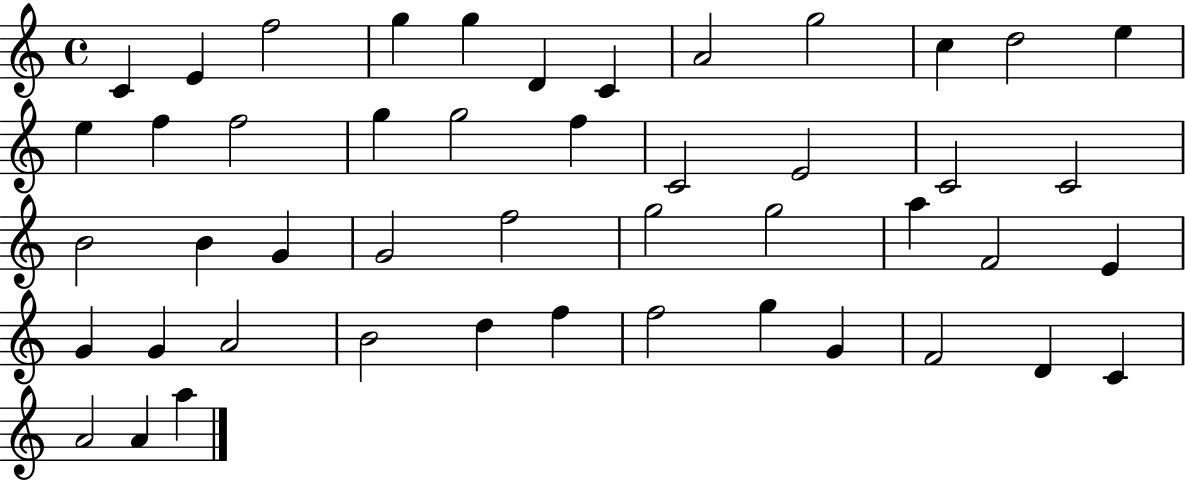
C4/q E4/q F5/h G5/q G5/q D4/q C4/q A4/h G5/h C5/q D5/h E5/q E5/q F5/q F5/h G5/q G5/h F5/q C4/h E4/h C4/h C4/h B4/h B4/q G4/q G4/h F5/h G5/h G5/h A5/q F4/h E4/q G4/q G4/q A4/h B4/h D5/q F5/q F5/h G5/q G4/q F4/h D4/q C4/q A4/h A4/q A5/q